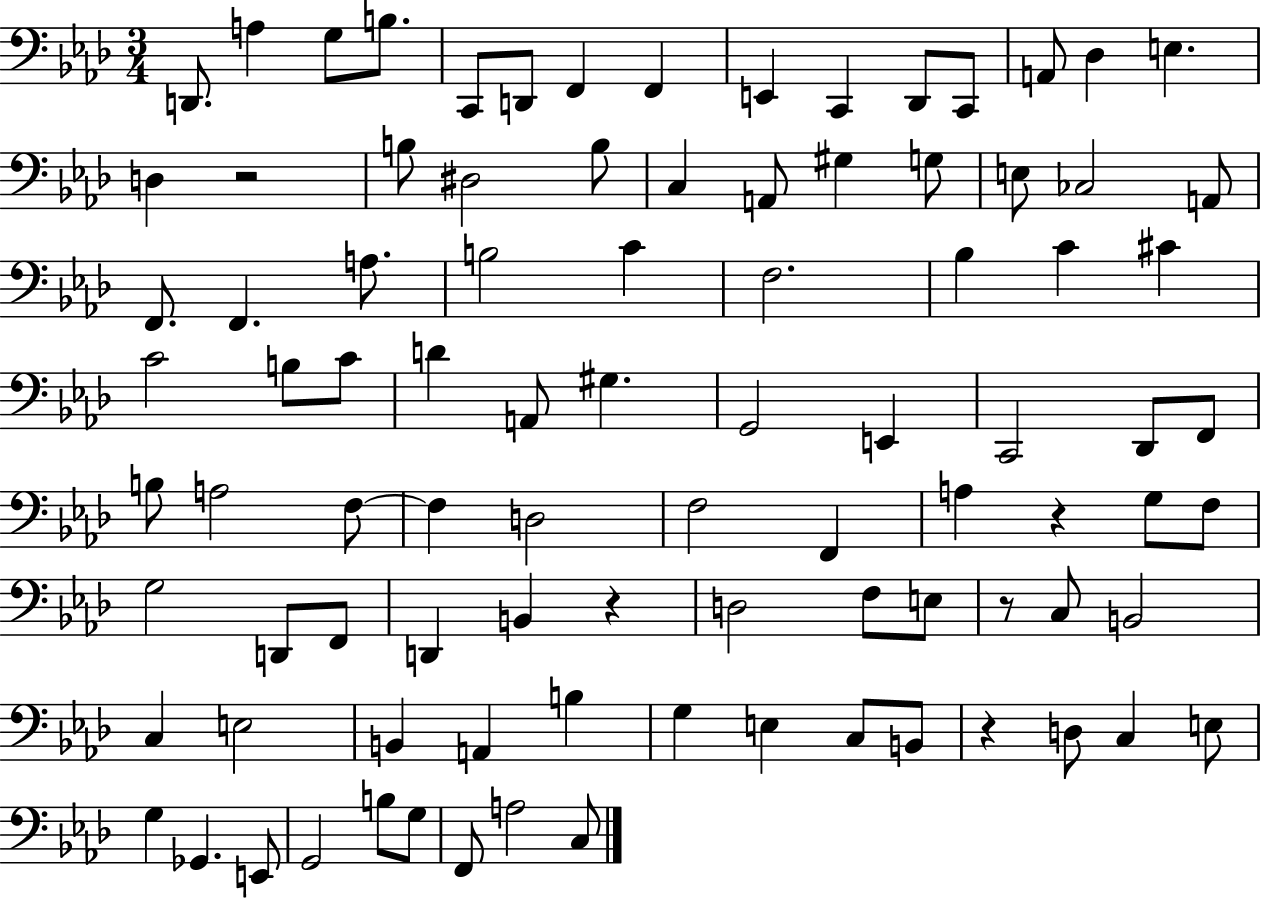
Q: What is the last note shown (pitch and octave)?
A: C3